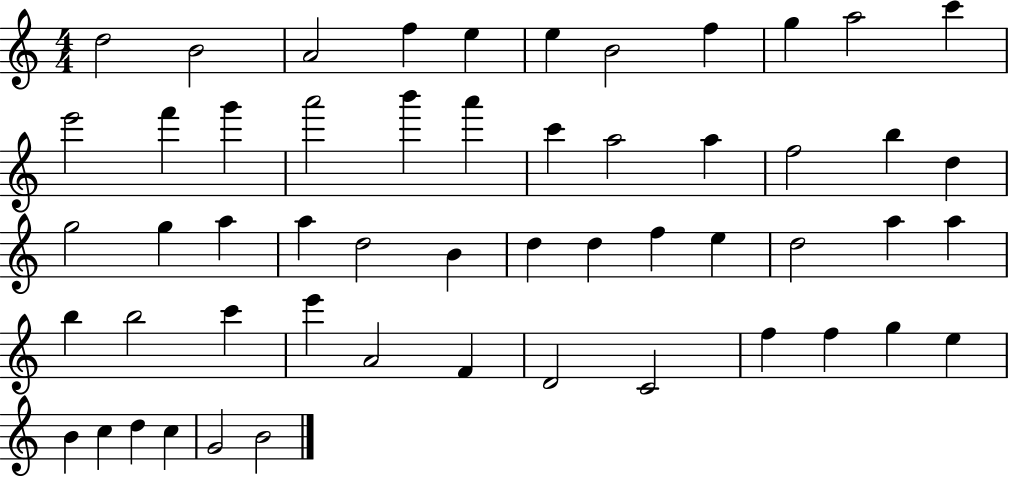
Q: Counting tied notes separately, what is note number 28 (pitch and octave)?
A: D5